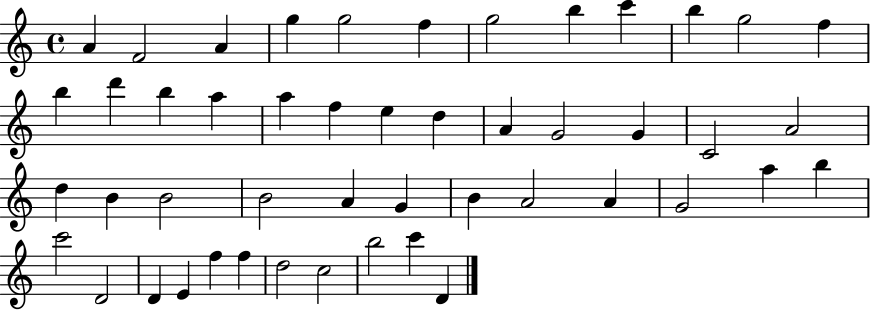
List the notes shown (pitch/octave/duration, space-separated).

A4/q F4/h A4/q G5/q G5/h F5/q G5/h B5/q C6/q B5/q G5/h F5/q B5/q D6/q B5/q A5/q A5/q F5/q E5/q D5/q A4/q G4/h G4/q C4/h A4/h D5/q B4/q B4/h B4/h A4/q G4/q B4/q A4/h A4/q G4/h A5/q B5/q C6/h D4/h D4/q E4/q F5/q F5/q D5/h C5/h B5/h C6/q D4/q